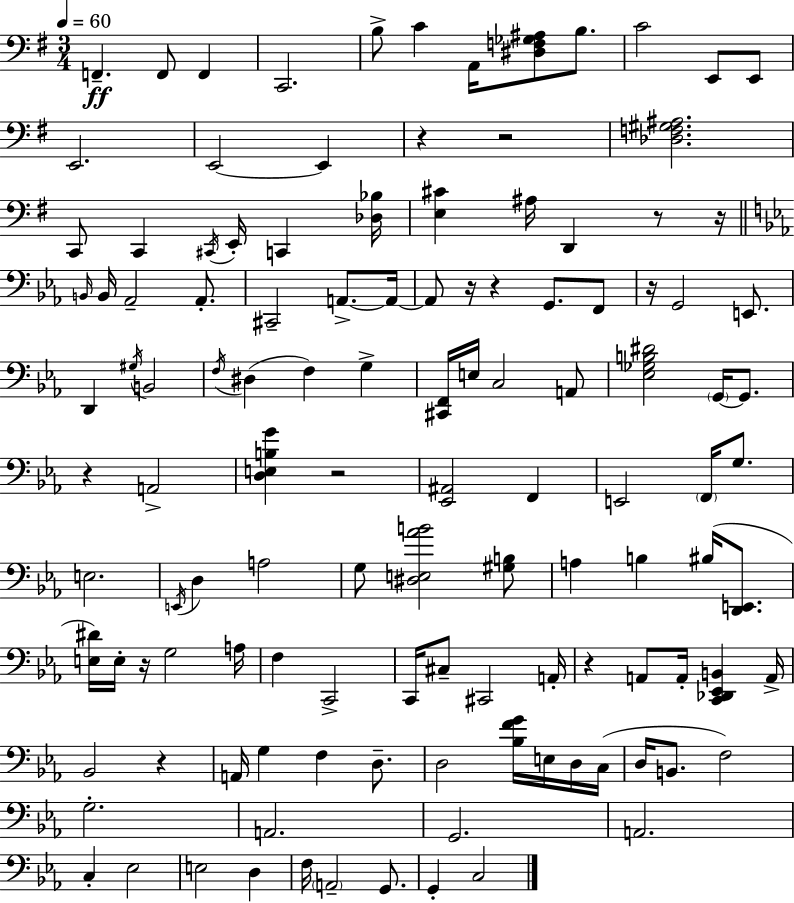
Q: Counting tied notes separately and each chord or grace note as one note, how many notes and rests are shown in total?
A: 121